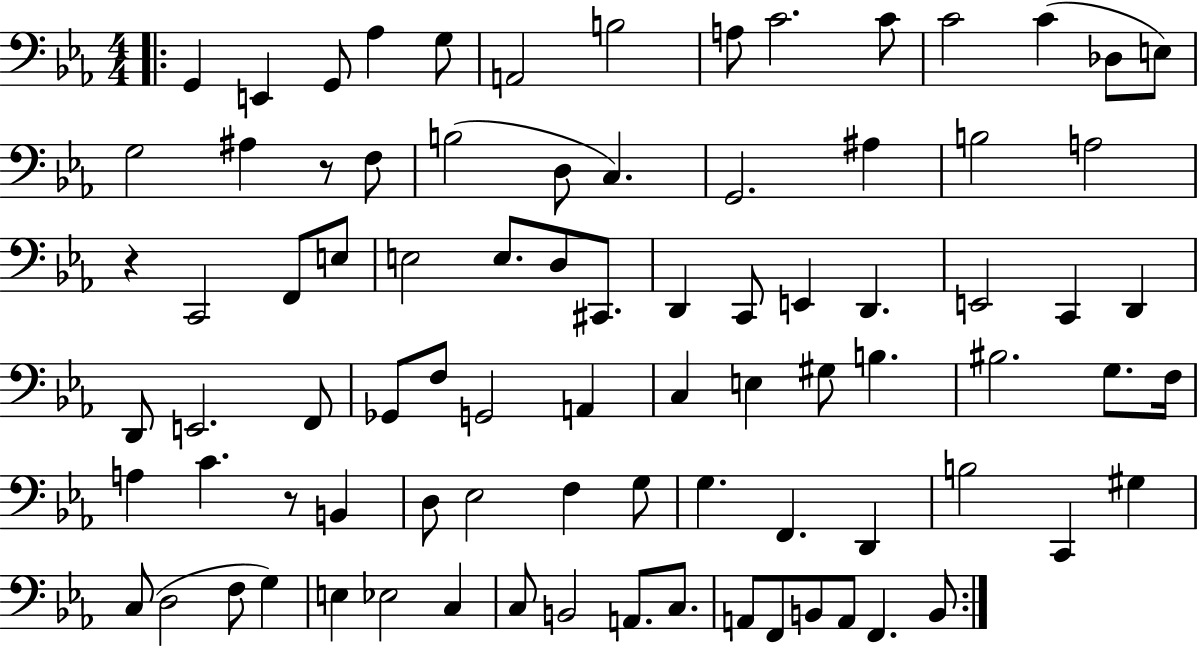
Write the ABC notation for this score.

X:1
T:
M:4/4
L:1/8
K:Eb clef=bass
|: G,,2 =E,,2 G,, A,2 G, | =A,,4 =B,4 | =A, C6 C | C4 (C2 _D, =E,) |
G,4 ^A,2 z F, | (=B,4 D, C,3) | G,,6 ^A,2 | =B,4 =A,4 |
z2 C,,4 F,, =E, | =E,4 =E,3/2 D, ^C,,3/2 | D,,2 C,, =E,,2 D,,3 | =E,,4 C,,2 D,,2 |
D,, =E,,6 F,, | _G,, F, =G,,4 =A,,2 | C,2 =E,2 ^G, =B,3 | ^B,6 G,3/2 F,/2 |
=A,2 C3 z =B,,2 | D, E,4 F,2 G, | G,3 F,,3 D,,2 | =B,4 C,,2 ^G,2 |
(C, D,4 F, G,2) | =E,2 _E,4 C,2 | C, =B,,4 =A,,3/2 C,3/2 | =A,, F,, =B,, =A,, F,,3 =B,, :|